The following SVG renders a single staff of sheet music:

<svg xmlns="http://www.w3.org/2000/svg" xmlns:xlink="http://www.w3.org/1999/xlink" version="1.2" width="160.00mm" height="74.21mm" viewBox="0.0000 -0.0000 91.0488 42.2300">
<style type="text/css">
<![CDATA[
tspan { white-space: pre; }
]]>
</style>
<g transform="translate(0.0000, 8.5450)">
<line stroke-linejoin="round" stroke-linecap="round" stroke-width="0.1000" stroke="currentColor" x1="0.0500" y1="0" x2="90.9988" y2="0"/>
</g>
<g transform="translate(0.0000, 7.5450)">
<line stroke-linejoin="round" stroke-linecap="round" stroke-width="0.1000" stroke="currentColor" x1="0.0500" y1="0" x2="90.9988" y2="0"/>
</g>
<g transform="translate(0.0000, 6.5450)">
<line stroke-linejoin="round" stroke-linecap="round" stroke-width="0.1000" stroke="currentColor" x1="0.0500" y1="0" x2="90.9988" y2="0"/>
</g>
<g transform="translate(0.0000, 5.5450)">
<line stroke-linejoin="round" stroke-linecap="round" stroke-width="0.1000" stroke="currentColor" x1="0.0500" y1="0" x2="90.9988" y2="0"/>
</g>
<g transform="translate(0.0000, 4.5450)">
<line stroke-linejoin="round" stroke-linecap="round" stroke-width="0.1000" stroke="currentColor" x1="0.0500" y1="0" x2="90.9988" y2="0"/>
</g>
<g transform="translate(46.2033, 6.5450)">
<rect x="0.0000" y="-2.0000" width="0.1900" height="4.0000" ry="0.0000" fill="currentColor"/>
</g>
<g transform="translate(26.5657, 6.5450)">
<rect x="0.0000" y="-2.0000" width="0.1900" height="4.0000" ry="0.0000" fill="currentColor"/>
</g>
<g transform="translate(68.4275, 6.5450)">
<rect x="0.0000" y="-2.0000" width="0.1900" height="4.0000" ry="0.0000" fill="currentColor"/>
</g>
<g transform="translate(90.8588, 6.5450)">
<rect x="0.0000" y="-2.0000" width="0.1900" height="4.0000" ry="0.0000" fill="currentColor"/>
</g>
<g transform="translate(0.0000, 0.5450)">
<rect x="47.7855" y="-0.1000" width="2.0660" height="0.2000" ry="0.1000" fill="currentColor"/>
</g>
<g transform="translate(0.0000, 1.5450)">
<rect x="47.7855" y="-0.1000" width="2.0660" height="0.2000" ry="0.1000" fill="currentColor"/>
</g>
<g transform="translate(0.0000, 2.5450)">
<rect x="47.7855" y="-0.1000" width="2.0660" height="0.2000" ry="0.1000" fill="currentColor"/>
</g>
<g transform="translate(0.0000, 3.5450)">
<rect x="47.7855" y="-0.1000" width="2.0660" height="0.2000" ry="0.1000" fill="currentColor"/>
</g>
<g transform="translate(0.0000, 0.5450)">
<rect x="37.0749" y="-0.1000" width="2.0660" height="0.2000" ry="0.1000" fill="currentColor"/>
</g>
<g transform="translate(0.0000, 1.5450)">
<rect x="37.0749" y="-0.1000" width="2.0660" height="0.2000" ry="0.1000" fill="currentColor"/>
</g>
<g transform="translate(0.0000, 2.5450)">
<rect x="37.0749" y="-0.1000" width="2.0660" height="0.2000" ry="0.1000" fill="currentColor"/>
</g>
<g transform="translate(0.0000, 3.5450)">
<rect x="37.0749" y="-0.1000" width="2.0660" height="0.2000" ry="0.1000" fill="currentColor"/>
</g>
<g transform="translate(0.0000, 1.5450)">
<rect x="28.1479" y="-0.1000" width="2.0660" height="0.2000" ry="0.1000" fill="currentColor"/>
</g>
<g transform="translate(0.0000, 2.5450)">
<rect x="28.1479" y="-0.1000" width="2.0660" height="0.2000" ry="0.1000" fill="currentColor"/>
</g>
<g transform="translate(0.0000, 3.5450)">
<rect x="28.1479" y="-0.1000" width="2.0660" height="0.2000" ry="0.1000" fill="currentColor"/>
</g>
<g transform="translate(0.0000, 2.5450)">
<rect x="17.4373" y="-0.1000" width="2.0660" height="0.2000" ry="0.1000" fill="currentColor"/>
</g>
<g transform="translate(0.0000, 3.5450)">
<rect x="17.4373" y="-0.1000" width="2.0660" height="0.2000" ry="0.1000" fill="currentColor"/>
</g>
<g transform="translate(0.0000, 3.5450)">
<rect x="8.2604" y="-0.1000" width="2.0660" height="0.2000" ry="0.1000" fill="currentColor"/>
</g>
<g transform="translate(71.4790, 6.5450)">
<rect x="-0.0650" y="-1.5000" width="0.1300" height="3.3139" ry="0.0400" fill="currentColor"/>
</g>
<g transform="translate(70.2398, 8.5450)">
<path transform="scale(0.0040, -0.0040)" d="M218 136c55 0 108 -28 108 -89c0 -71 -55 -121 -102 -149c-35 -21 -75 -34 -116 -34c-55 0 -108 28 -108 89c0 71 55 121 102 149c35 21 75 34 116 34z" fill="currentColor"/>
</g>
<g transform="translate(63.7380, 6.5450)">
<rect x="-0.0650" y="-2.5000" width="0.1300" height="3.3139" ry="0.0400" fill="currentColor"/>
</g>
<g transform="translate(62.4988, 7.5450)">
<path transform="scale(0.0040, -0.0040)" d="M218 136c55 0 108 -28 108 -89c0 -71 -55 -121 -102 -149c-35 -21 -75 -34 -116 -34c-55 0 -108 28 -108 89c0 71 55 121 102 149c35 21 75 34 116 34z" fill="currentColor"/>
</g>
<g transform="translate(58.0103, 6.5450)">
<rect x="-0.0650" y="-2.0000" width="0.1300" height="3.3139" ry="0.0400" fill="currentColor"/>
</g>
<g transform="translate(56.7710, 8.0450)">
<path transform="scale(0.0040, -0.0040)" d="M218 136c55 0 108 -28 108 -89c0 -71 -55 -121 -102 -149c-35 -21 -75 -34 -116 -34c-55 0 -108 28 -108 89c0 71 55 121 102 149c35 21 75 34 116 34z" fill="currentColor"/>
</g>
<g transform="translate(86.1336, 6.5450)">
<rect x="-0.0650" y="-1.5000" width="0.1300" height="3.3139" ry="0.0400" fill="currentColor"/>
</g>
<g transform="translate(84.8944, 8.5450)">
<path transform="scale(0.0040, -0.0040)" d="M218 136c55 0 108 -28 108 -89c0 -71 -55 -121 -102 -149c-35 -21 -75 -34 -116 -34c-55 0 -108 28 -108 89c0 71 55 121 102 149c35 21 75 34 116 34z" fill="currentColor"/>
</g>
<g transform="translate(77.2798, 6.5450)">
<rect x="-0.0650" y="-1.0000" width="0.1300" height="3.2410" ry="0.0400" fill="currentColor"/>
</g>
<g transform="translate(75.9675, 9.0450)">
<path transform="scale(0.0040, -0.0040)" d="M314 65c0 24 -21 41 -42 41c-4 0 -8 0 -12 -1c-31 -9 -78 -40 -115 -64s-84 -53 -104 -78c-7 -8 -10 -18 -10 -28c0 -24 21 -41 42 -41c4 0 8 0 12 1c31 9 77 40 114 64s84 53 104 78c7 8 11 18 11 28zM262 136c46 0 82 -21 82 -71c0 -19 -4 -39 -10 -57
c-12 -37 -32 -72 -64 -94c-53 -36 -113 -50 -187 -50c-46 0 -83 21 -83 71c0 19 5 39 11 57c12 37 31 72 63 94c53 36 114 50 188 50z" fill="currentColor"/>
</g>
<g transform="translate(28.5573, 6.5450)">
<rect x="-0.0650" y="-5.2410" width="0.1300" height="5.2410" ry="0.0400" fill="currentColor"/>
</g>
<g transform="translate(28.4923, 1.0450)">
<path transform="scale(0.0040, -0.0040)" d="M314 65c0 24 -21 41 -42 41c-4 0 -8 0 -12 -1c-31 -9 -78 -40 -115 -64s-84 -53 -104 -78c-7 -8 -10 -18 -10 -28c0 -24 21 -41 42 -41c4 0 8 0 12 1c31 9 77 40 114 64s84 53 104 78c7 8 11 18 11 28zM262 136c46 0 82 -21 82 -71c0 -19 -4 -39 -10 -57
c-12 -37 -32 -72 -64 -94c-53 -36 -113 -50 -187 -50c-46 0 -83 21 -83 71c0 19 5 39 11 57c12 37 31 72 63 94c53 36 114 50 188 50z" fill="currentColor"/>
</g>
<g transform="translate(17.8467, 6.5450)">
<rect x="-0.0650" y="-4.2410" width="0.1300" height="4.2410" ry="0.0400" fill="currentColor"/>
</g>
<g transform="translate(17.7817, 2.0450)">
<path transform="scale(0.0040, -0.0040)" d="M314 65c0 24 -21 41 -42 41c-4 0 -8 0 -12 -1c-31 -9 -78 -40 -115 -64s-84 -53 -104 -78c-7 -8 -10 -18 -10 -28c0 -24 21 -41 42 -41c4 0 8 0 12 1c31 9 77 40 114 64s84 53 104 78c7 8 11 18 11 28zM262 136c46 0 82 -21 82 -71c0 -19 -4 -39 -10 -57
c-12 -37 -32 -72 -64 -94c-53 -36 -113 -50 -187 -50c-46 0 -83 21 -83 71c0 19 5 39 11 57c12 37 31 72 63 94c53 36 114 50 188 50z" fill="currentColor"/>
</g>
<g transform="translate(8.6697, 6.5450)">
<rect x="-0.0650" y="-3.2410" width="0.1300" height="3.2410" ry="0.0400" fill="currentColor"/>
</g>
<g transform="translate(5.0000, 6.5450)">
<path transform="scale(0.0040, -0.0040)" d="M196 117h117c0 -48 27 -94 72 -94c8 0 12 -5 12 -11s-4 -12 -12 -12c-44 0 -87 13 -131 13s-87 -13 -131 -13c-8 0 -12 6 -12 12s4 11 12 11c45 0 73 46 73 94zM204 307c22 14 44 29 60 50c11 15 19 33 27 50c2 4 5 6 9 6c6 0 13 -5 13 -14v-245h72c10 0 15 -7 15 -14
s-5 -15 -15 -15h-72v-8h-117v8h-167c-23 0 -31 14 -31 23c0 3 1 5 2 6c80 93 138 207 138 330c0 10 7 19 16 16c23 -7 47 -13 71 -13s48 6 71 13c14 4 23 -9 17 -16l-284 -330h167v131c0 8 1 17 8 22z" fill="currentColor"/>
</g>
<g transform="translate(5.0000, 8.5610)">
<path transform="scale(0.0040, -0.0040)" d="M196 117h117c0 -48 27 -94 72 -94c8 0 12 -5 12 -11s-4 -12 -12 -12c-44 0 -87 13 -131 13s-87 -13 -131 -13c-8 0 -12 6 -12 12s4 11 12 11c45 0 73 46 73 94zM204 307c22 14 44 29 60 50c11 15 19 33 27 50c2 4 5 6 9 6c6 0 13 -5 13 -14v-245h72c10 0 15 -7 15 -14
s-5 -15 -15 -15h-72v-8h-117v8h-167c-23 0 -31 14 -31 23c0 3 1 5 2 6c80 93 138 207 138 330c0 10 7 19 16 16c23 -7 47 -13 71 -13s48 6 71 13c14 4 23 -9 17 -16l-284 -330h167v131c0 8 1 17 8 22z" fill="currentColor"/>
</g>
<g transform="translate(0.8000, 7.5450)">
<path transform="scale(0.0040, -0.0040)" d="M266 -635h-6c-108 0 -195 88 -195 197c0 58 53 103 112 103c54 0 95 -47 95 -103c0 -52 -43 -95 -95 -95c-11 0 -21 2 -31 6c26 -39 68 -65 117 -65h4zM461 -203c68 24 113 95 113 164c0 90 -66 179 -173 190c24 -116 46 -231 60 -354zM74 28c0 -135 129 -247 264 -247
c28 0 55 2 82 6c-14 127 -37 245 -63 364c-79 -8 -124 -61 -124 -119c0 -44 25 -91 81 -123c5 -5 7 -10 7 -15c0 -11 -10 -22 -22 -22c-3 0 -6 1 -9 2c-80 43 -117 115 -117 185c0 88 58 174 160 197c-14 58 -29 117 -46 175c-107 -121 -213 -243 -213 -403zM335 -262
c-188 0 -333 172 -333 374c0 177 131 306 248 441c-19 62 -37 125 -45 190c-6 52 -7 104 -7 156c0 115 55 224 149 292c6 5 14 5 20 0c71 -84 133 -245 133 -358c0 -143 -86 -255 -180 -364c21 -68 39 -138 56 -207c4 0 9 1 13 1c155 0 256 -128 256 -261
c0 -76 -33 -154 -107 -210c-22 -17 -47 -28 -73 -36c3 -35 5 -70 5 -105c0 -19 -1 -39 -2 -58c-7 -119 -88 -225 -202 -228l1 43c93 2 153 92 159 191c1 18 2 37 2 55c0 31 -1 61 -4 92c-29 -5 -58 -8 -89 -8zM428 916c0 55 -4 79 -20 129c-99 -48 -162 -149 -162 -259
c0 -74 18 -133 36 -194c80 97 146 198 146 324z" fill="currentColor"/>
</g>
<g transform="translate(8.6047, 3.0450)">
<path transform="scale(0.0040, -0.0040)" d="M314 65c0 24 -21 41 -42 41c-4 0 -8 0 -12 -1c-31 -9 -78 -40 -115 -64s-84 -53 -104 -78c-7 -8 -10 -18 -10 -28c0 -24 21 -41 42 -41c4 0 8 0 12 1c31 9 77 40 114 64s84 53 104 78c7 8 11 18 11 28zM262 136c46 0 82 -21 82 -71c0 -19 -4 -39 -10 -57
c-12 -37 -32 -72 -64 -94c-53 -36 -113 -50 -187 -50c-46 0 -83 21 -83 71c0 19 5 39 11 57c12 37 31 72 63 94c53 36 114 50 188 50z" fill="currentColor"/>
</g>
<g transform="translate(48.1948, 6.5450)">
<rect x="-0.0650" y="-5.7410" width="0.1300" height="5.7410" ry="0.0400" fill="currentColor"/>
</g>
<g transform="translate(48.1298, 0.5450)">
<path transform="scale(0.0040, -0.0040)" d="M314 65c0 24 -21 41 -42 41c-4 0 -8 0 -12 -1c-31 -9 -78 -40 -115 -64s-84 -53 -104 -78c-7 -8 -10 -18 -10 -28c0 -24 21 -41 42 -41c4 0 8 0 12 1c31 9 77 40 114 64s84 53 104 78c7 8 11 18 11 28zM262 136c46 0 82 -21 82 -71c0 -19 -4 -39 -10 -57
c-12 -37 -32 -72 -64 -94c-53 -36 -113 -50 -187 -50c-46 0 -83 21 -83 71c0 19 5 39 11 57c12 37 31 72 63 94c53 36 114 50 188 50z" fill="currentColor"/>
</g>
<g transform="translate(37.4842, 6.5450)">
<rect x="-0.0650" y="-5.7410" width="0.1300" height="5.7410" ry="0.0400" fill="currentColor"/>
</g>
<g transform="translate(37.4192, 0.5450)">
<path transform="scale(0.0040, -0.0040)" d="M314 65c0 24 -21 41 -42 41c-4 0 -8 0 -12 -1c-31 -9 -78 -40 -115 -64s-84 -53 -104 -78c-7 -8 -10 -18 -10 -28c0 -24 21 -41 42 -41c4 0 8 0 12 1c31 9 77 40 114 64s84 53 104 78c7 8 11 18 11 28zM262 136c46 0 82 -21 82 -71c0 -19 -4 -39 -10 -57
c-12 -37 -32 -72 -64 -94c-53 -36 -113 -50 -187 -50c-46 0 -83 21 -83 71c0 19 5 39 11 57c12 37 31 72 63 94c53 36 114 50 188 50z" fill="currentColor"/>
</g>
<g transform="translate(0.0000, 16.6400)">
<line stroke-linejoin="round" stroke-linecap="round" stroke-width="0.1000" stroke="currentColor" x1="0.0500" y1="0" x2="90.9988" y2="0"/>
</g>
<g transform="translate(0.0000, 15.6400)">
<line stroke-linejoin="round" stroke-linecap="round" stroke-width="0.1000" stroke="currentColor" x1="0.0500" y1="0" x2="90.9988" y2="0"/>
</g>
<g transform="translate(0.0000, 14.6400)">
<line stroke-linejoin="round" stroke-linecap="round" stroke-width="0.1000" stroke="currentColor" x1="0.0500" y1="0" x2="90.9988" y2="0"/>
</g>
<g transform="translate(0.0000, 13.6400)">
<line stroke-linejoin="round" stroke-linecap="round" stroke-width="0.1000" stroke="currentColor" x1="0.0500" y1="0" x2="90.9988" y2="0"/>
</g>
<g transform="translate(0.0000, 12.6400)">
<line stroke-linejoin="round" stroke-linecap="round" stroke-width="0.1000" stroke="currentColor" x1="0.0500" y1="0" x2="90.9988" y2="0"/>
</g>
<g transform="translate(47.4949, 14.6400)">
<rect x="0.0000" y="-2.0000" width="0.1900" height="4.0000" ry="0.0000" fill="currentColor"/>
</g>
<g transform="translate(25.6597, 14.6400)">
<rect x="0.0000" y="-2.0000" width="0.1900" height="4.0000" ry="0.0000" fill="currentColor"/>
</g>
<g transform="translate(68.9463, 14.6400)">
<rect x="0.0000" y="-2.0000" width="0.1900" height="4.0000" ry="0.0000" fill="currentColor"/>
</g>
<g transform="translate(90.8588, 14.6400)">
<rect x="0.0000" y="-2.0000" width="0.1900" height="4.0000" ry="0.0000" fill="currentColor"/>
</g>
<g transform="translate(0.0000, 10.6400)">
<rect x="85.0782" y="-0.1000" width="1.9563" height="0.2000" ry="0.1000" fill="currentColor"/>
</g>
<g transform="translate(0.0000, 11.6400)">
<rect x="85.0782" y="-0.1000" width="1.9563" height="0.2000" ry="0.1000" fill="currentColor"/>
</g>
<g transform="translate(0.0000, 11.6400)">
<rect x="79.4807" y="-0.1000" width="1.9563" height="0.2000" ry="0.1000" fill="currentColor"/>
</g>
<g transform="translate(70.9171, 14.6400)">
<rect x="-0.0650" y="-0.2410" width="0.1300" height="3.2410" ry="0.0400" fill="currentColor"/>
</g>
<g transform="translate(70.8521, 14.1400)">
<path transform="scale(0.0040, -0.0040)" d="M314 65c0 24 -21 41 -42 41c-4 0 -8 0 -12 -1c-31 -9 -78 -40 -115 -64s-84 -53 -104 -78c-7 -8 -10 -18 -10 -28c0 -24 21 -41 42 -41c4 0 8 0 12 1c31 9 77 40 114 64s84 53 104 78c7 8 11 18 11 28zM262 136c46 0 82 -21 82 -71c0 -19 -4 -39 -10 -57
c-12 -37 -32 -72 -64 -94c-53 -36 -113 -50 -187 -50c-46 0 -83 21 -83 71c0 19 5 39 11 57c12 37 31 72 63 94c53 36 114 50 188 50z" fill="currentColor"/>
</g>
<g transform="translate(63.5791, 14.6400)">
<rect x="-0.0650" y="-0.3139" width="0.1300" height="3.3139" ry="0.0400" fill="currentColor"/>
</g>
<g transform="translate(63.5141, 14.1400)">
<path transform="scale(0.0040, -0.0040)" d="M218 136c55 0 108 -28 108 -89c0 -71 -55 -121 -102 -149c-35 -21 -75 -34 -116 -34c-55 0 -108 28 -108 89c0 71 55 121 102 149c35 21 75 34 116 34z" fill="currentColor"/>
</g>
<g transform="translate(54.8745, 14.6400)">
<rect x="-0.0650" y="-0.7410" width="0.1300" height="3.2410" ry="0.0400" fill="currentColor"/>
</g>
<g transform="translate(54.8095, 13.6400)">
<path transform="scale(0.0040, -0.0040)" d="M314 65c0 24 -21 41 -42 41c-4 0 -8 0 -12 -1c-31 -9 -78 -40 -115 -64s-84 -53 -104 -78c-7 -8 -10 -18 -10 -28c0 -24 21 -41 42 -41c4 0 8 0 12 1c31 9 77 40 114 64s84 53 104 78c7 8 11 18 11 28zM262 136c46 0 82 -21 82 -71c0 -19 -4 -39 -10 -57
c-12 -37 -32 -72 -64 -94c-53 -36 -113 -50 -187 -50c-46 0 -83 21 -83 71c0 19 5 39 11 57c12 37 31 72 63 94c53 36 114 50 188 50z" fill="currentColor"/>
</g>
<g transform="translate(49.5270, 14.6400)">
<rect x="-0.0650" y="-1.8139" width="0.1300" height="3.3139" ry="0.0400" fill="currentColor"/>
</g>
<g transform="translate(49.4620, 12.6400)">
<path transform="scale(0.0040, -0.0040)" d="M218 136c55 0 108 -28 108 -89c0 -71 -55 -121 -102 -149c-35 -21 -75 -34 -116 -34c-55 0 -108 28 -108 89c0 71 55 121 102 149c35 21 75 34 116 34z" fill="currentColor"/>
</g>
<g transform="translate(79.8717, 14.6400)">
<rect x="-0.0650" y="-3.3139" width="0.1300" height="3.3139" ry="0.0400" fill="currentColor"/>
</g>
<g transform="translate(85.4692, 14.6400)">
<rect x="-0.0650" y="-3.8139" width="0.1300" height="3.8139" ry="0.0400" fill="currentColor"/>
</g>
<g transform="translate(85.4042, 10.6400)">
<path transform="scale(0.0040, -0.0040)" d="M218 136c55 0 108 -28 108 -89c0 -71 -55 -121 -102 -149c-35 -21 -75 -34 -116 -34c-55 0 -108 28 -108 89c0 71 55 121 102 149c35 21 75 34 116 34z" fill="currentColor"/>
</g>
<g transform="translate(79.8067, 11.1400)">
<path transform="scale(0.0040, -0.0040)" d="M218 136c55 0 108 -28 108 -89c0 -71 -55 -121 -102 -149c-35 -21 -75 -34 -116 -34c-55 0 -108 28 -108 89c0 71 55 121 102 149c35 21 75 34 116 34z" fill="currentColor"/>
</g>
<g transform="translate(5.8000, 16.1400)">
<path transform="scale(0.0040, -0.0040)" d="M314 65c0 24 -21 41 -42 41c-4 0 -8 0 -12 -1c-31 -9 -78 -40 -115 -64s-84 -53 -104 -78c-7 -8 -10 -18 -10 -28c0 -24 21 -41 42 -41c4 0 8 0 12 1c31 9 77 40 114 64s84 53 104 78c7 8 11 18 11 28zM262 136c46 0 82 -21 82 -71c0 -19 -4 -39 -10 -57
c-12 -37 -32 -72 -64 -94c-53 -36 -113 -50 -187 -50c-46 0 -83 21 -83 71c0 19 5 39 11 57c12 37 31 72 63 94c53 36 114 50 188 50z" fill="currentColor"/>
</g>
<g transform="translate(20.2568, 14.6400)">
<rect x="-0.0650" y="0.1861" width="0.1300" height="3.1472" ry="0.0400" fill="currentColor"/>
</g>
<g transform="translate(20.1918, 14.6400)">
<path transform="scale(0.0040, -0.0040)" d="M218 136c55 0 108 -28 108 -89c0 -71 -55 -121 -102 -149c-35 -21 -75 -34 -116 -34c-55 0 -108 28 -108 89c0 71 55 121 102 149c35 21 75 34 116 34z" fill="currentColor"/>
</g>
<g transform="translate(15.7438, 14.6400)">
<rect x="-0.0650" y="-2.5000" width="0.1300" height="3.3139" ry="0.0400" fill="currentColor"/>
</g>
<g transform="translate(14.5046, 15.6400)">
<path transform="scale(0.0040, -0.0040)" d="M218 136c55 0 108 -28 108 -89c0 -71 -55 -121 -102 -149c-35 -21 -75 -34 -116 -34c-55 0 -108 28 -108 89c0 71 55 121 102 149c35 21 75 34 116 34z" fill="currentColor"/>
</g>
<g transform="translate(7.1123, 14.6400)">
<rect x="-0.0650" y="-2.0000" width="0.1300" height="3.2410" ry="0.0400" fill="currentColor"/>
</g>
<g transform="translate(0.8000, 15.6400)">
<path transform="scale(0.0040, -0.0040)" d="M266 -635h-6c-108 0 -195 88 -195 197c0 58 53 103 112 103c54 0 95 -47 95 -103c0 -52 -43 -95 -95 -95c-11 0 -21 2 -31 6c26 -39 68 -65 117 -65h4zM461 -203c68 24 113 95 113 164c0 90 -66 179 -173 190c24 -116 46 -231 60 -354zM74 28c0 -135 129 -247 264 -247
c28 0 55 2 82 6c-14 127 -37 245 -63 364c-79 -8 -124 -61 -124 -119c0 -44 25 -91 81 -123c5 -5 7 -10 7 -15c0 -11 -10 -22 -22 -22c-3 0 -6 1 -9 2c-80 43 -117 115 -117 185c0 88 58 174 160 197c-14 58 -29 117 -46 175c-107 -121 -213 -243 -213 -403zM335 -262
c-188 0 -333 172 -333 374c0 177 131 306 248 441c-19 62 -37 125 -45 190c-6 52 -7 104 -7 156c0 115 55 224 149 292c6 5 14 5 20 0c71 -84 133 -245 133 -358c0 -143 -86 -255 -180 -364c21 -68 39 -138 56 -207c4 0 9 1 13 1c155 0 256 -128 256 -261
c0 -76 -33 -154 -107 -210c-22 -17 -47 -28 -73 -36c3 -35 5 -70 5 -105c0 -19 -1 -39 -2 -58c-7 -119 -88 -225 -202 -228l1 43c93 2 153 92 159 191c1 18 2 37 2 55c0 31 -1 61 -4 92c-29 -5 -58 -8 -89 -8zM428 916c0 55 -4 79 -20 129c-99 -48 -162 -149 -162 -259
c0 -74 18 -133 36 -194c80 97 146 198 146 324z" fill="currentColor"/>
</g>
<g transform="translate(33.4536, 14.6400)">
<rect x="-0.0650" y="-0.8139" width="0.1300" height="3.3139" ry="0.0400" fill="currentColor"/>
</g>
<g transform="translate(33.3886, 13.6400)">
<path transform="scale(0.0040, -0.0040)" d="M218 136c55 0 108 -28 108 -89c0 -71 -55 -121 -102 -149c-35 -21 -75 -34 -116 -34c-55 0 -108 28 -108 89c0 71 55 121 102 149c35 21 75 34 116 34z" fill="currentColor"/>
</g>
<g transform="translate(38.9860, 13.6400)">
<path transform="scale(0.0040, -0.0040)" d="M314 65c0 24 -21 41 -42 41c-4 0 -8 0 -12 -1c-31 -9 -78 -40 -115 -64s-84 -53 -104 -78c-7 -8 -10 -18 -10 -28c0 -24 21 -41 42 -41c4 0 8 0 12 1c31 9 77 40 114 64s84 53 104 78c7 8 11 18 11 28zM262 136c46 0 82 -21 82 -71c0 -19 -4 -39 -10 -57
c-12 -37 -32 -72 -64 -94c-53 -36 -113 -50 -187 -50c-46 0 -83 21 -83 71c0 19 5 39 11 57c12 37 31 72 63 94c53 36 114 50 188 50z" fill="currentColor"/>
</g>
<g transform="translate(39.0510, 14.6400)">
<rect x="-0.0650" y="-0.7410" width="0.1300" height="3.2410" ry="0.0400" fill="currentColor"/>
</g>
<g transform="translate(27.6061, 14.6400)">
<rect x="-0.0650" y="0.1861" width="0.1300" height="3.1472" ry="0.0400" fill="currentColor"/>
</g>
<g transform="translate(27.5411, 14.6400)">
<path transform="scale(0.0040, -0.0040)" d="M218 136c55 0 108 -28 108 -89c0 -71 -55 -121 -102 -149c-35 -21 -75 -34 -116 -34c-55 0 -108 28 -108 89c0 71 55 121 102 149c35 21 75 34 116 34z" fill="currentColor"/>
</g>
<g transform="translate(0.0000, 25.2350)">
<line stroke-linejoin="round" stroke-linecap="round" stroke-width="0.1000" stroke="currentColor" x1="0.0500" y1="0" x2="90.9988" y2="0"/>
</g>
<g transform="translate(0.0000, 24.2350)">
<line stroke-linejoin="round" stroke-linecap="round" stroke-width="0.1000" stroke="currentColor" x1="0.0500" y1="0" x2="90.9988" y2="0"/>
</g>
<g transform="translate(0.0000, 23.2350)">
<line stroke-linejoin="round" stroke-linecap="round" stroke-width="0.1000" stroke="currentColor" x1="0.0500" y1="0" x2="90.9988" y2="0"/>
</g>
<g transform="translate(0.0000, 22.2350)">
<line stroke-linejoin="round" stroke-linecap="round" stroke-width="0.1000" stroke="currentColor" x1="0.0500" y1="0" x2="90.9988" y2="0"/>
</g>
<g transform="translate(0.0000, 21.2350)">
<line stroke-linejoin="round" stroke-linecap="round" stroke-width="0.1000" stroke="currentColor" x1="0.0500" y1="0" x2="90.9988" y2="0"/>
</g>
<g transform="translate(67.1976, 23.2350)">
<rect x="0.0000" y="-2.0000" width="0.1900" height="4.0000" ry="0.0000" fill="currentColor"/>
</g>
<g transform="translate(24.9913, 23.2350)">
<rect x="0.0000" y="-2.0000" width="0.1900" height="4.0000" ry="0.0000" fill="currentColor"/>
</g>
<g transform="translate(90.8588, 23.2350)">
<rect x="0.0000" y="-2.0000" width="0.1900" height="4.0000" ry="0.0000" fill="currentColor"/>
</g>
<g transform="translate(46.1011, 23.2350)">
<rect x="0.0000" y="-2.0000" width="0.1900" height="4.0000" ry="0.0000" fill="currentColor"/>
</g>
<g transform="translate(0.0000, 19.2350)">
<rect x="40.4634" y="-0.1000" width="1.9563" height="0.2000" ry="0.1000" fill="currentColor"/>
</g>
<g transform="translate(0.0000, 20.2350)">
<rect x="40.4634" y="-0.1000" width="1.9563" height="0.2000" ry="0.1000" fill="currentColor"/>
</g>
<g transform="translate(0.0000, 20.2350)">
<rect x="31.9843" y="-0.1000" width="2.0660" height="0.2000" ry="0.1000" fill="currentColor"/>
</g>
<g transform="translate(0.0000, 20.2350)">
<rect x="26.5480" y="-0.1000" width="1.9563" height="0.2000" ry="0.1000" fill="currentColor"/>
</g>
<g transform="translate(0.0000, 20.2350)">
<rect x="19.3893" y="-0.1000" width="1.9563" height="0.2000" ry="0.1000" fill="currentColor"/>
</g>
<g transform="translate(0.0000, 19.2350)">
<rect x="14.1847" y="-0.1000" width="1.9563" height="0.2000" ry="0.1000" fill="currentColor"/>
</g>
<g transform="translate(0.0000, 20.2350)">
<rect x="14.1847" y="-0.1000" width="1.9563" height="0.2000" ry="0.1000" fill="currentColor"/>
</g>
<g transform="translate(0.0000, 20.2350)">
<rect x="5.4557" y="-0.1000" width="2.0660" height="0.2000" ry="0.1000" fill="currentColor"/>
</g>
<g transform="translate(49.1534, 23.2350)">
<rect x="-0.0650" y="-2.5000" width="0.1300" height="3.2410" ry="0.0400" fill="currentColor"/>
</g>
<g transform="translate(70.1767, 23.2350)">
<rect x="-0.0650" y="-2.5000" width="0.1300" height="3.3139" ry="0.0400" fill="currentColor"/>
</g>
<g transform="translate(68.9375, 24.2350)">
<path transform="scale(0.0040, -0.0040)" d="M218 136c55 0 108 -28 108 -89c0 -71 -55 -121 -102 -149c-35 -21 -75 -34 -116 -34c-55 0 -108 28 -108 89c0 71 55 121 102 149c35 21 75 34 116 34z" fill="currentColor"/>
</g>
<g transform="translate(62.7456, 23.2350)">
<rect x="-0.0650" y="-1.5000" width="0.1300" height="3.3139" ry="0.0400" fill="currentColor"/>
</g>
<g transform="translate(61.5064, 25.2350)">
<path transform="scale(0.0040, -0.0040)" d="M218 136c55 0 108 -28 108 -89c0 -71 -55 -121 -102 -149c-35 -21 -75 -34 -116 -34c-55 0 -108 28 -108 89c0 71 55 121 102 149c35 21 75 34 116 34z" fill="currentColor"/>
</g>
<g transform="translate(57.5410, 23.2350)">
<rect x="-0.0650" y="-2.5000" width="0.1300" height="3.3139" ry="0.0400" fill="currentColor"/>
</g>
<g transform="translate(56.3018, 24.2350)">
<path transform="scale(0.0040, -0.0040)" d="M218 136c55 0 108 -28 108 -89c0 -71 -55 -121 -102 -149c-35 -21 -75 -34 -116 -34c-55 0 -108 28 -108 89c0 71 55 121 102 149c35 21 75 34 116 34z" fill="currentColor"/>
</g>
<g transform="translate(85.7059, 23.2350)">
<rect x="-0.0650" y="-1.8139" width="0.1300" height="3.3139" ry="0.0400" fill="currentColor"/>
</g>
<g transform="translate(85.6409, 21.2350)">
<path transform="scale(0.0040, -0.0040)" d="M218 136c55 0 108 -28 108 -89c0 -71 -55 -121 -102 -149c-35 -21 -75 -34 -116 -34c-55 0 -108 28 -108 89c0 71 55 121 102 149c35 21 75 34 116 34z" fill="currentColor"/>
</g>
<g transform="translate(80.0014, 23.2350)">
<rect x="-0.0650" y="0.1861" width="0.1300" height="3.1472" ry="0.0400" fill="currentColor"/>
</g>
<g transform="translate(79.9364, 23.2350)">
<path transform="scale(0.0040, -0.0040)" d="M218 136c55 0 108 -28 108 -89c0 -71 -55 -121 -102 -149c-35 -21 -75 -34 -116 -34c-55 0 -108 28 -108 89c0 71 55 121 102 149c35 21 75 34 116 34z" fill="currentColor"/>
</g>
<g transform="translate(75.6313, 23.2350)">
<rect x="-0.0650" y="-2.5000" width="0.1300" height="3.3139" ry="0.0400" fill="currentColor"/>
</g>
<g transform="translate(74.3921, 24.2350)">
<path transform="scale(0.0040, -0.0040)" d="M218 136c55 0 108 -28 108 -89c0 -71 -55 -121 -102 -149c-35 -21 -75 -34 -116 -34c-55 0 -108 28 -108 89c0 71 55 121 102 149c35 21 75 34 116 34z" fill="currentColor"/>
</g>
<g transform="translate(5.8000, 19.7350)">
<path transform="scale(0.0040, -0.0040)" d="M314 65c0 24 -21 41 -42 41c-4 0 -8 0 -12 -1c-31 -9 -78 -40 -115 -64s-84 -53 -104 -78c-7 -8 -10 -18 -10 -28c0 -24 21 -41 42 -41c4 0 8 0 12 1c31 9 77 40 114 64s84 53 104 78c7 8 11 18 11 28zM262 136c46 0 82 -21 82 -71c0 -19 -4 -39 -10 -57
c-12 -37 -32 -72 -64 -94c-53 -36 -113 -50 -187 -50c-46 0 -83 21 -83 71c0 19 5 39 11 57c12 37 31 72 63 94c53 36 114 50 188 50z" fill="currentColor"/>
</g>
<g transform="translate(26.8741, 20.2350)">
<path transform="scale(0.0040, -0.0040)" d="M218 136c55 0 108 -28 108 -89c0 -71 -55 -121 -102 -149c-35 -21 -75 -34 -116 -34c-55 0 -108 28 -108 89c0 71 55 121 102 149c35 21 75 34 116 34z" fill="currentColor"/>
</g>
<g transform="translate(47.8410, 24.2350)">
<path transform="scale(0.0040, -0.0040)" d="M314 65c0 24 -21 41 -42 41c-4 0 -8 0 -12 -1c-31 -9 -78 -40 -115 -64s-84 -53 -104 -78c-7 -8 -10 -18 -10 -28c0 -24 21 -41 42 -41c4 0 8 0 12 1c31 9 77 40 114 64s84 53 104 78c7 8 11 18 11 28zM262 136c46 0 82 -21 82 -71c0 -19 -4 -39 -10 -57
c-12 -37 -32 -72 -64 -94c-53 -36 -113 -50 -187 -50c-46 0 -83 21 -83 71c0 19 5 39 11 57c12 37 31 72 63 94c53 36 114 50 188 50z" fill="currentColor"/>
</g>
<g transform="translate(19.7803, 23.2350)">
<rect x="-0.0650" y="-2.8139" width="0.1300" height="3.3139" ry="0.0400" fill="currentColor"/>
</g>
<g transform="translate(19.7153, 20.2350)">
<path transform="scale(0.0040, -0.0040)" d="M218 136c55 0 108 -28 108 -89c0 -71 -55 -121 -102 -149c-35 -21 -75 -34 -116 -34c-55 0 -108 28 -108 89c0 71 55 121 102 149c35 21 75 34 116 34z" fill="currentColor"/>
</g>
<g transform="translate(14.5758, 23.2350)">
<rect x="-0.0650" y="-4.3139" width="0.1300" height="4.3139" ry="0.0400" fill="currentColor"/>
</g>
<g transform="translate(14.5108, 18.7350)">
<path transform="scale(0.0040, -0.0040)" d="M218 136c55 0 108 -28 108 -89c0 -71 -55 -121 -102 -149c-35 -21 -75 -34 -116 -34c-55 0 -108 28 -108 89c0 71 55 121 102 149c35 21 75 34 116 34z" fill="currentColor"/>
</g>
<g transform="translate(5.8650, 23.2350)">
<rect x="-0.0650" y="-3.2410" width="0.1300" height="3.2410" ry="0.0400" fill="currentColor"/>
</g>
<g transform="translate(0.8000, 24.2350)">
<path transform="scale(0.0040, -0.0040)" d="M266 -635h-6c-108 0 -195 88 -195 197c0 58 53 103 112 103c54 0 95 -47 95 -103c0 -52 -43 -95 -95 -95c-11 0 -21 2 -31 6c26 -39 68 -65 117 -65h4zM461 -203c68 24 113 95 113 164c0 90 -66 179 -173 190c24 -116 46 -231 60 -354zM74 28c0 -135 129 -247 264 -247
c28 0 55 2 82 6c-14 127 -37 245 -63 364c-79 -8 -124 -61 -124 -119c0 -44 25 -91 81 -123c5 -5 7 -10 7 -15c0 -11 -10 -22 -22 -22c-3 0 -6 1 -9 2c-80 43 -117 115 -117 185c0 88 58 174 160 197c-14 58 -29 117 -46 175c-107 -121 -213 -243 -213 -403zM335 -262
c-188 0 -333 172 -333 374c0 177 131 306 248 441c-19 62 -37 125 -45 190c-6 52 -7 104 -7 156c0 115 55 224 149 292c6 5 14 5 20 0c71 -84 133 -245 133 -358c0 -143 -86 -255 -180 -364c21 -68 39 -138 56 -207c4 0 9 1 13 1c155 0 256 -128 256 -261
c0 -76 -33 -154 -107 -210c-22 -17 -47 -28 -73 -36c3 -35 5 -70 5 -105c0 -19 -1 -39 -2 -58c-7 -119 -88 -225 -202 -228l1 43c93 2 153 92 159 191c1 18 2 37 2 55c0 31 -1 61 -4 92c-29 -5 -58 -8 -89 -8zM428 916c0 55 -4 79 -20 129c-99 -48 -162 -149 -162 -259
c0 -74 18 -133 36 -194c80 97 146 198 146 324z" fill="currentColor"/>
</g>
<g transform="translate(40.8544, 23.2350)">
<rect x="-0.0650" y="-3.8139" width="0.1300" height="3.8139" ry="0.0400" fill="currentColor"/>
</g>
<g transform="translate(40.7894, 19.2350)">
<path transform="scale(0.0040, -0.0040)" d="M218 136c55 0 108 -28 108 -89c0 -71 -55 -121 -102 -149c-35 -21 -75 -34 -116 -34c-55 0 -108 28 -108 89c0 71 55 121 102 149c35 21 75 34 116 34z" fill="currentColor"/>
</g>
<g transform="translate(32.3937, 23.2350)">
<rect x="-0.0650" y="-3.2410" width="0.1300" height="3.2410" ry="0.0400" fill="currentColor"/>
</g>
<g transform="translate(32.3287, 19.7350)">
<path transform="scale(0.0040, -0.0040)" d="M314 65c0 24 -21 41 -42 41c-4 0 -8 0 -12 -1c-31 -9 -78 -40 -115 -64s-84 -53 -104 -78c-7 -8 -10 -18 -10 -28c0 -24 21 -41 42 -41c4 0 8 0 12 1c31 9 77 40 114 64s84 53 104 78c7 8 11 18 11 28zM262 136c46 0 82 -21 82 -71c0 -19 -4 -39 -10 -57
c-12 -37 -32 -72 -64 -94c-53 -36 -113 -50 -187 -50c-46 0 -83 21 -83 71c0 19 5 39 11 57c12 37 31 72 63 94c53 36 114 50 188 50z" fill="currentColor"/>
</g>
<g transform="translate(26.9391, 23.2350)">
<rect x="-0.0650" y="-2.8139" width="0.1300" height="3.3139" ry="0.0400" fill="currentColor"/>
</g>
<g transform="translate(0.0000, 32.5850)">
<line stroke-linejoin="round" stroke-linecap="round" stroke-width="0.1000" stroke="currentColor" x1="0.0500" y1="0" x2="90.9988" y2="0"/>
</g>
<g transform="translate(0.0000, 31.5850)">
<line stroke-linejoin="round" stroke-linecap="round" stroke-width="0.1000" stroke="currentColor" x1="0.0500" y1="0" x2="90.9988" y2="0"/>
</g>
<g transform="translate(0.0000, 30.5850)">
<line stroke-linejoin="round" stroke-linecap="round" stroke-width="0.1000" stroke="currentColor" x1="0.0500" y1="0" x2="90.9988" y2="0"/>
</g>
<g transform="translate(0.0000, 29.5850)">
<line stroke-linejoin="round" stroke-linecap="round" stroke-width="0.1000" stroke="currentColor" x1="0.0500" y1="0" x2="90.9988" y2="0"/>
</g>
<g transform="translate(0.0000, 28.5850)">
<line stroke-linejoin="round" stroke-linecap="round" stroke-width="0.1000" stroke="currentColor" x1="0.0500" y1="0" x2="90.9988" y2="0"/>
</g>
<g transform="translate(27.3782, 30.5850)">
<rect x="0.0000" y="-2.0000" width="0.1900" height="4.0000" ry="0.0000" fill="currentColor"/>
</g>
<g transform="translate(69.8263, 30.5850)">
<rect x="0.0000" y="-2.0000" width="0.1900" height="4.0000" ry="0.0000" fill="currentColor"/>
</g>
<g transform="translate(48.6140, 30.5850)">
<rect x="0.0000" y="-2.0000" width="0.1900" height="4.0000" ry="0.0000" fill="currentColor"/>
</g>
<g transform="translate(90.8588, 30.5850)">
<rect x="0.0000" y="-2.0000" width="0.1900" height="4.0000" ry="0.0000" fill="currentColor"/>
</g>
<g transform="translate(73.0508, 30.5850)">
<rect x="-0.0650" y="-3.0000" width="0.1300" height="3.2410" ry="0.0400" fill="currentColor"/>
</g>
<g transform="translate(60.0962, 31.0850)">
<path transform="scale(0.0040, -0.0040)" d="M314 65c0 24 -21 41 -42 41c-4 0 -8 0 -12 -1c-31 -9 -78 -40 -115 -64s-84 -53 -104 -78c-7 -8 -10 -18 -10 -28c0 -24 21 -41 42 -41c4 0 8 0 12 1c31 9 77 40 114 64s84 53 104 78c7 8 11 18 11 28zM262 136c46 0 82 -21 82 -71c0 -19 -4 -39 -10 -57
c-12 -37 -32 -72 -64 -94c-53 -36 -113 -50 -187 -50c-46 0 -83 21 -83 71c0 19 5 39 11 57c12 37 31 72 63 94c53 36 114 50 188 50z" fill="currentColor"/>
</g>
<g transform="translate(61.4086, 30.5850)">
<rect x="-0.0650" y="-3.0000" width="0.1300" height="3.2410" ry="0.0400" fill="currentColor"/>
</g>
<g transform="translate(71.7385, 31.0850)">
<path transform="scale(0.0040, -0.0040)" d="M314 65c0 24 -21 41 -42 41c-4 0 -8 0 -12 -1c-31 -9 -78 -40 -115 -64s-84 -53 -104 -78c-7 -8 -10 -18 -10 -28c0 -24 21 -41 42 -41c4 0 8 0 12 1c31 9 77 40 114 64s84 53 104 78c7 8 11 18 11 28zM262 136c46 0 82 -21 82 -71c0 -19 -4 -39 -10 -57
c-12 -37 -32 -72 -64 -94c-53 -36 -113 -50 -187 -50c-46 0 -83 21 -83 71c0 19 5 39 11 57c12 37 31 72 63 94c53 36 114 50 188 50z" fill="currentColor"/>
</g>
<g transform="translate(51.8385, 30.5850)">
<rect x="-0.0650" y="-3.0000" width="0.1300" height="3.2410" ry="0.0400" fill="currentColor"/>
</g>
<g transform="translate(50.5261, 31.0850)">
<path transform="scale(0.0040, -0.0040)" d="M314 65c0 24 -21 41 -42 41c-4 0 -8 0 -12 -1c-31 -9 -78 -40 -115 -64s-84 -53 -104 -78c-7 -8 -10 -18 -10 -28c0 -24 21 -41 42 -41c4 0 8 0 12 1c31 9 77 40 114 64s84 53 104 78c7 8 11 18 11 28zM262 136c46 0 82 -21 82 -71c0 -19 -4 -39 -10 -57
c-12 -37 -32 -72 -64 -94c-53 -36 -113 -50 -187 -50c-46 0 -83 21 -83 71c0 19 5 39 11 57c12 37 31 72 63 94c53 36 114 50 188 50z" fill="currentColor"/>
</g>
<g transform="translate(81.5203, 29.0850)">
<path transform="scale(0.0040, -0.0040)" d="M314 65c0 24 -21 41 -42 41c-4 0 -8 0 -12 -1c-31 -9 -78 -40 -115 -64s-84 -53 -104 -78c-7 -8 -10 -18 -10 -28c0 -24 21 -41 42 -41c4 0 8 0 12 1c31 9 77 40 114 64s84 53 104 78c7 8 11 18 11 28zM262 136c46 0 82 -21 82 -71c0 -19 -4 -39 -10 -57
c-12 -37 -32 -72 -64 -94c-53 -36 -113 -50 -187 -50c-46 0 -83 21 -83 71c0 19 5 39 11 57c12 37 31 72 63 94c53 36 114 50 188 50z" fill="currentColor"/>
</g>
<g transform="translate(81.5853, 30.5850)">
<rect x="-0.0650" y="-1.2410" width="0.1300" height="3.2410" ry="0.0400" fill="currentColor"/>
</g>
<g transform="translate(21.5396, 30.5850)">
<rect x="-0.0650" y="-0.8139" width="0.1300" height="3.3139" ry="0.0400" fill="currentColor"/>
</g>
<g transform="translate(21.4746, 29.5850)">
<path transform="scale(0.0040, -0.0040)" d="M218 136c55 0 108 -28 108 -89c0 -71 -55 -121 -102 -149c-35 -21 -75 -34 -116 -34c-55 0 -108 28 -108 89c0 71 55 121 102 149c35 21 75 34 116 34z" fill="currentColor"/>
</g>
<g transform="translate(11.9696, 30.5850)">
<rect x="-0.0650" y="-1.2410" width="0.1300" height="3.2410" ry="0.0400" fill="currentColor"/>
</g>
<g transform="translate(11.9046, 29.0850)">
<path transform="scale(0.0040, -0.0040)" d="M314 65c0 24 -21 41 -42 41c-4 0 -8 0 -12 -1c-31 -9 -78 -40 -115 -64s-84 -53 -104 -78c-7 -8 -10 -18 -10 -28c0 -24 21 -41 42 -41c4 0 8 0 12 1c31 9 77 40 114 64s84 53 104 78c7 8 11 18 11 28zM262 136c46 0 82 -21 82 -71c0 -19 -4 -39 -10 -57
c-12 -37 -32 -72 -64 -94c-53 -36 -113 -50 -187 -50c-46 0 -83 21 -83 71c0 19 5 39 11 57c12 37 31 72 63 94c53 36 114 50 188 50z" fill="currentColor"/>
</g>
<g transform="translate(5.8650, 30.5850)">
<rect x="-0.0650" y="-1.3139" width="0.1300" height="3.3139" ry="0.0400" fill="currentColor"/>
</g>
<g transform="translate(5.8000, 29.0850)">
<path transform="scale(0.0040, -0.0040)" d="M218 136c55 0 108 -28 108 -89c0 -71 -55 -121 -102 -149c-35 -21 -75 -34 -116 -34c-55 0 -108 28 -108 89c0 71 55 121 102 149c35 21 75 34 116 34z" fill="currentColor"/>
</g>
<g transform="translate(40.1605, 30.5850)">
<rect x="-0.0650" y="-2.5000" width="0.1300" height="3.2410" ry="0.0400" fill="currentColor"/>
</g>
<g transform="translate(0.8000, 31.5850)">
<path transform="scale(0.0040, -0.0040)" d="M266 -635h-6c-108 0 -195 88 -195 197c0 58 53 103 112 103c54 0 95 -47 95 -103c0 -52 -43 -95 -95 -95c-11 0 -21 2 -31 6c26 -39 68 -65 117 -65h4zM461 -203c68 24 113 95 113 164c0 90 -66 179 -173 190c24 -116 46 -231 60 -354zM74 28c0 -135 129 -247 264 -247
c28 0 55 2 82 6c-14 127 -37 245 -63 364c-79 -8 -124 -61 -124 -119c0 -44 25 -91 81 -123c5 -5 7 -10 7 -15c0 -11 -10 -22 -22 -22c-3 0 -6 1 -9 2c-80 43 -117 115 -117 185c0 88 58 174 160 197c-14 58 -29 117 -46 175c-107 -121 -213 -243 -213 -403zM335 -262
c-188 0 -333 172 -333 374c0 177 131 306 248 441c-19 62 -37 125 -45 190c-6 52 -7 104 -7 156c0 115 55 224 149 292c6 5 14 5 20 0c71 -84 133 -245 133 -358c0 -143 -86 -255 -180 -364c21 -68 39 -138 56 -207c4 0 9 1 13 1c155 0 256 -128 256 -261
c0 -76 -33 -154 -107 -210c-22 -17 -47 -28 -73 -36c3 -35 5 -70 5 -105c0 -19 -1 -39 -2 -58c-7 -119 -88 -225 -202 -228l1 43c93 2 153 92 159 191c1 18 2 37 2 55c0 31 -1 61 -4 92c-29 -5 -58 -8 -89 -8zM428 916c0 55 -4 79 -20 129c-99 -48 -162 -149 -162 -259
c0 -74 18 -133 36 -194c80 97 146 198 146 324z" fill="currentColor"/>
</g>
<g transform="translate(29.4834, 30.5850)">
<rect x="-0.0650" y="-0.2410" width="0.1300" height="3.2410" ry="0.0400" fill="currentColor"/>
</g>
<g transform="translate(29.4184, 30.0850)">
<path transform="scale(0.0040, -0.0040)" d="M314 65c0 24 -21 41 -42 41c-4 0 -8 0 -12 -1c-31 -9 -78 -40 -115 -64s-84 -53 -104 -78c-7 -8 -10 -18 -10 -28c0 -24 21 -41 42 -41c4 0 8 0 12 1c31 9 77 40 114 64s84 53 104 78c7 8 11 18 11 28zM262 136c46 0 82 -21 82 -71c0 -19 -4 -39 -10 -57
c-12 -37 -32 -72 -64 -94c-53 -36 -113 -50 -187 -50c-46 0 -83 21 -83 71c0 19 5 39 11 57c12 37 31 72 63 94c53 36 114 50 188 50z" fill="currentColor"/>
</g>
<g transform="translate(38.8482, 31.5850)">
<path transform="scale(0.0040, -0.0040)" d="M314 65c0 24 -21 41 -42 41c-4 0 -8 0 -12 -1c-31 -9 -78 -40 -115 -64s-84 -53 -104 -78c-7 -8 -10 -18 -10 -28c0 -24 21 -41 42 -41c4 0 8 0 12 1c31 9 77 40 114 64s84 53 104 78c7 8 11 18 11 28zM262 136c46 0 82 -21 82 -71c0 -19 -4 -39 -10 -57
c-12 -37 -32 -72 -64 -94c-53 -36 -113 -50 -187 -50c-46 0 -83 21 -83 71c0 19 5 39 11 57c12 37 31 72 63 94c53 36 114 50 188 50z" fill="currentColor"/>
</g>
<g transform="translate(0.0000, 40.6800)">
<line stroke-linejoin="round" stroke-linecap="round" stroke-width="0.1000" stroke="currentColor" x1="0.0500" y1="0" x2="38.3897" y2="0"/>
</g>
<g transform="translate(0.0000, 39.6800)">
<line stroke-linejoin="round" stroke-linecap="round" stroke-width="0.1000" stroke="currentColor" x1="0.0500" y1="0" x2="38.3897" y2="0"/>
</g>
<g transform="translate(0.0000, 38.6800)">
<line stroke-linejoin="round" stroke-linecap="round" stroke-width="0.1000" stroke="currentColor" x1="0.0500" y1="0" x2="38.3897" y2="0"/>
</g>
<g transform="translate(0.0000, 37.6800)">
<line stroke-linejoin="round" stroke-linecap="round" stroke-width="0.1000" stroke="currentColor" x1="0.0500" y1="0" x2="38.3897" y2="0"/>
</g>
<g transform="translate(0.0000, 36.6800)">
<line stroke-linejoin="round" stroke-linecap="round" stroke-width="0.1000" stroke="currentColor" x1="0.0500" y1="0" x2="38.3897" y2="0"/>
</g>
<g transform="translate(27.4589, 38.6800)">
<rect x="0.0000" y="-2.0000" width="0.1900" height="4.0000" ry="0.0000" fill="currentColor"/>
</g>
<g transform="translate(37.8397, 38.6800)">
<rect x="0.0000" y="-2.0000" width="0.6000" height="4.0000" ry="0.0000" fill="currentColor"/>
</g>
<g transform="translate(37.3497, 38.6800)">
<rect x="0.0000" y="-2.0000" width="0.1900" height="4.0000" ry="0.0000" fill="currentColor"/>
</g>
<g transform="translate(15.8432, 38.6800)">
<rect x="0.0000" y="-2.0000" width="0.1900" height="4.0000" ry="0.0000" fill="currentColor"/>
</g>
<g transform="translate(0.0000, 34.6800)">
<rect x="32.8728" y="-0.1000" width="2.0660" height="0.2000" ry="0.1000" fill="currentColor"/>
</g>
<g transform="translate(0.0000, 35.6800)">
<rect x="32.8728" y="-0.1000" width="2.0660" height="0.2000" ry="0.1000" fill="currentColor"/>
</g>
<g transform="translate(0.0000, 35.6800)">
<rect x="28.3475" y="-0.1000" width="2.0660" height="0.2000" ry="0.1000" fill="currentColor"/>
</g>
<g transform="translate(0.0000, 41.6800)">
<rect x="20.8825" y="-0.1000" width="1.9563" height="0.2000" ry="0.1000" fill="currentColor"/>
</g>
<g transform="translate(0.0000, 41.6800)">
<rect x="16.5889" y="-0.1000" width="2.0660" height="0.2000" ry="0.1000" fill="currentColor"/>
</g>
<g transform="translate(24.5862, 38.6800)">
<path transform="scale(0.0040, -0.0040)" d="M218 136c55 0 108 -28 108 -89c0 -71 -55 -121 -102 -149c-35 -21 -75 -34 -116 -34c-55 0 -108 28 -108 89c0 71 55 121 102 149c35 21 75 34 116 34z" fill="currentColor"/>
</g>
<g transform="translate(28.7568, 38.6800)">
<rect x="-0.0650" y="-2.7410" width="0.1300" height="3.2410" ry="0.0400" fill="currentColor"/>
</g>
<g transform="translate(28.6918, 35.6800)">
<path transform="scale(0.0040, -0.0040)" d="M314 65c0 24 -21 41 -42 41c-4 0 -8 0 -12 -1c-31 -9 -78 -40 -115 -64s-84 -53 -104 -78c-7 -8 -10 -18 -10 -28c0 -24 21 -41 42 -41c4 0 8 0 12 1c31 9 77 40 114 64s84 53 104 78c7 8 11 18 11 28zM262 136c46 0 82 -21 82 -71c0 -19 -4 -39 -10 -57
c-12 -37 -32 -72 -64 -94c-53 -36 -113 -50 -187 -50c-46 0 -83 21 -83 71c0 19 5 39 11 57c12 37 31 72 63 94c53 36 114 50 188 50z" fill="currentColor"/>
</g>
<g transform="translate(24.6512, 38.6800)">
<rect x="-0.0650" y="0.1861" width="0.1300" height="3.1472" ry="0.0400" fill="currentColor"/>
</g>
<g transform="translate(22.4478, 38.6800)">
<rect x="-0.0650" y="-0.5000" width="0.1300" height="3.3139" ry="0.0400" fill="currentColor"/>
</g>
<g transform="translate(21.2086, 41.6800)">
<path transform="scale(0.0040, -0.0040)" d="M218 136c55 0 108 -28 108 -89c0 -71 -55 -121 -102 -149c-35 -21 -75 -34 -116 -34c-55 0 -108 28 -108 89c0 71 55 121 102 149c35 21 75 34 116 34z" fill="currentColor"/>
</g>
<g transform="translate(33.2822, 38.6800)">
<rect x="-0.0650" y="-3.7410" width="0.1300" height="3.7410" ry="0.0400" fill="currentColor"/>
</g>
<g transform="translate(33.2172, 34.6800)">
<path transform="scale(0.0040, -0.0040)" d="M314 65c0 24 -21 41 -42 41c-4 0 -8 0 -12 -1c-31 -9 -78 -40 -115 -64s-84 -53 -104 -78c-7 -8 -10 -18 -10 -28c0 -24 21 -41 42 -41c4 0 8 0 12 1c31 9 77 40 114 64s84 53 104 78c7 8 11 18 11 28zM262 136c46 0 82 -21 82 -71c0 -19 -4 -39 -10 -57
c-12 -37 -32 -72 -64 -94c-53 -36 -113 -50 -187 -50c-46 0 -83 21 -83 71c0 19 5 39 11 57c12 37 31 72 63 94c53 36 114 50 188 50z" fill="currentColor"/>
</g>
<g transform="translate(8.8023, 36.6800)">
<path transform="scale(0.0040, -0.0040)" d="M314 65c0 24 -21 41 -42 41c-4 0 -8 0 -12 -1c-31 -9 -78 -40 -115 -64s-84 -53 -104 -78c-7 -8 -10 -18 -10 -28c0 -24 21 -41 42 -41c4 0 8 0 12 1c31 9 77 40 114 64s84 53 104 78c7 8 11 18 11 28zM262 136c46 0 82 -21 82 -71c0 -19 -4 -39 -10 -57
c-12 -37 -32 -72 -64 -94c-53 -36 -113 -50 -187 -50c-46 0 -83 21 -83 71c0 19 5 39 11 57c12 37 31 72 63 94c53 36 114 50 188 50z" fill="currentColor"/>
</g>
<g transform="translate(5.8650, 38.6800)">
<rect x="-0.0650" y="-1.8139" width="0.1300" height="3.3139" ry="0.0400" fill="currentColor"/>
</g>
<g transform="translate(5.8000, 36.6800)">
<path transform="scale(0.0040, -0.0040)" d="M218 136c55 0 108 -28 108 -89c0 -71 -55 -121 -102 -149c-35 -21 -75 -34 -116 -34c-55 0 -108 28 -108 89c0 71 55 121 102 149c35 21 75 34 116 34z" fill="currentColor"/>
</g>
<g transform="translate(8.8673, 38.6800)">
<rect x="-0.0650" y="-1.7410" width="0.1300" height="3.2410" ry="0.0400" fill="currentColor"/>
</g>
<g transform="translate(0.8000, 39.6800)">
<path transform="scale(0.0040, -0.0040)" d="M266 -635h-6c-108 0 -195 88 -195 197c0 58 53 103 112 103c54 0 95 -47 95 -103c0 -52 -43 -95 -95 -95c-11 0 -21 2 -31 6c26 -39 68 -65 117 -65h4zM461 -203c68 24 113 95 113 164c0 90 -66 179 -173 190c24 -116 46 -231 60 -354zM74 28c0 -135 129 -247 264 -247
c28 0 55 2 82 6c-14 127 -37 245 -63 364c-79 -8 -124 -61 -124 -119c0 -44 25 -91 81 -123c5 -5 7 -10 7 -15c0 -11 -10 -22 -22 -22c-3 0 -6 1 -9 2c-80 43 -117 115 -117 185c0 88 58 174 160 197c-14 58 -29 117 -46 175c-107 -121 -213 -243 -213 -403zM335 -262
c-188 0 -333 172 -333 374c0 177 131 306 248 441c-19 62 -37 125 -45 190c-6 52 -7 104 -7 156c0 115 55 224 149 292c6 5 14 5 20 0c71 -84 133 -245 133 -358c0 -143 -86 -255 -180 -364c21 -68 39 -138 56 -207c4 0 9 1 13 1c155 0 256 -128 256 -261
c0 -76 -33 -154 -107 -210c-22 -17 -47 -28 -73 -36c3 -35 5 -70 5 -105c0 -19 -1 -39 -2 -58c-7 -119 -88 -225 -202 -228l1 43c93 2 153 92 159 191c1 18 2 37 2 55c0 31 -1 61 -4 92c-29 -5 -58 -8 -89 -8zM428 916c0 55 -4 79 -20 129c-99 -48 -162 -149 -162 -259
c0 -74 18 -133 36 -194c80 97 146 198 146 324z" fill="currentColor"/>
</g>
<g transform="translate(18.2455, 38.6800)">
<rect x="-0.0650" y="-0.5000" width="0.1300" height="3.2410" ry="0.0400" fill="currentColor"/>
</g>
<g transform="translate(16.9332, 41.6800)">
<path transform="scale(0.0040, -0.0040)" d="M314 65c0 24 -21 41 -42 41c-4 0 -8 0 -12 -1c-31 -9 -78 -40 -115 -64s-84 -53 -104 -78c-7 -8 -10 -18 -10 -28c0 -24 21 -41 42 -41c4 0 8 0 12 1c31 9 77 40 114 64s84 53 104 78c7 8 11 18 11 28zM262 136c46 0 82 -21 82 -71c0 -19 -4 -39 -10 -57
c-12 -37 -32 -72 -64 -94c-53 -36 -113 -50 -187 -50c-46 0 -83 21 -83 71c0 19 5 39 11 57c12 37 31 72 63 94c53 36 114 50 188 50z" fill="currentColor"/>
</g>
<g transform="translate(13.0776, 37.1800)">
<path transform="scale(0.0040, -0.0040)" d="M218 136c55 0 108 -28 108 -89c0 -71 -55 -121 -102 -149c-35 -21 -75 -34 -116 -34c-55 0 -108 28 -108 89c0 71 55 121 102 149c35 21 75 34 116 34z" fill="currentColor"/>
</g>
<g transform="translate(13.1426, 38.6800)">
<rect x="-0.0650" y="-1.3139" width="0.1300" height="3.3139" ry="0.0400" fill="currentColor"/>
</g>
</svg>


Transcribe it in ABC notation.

X:1
T:
M:4/4
L:1/8
K:C
b4 d'4 | f'4 g'4 | g'4 F2 G2 | E2 D4 E2 |
F4 G2 B2 | B2 d2 d4 | f2 d4 c2 | c4 b2 c'2 |
b4 d'2 a2 | a2 b4 c'2 | G4 G2 E2 | G2 G2 B2 f2 |
e2 e4 d2 | c4 G4 | A4 A4 | A4 e4 |
f2 f4 e2 | C4 C2 B2 | a4 c'4 |]